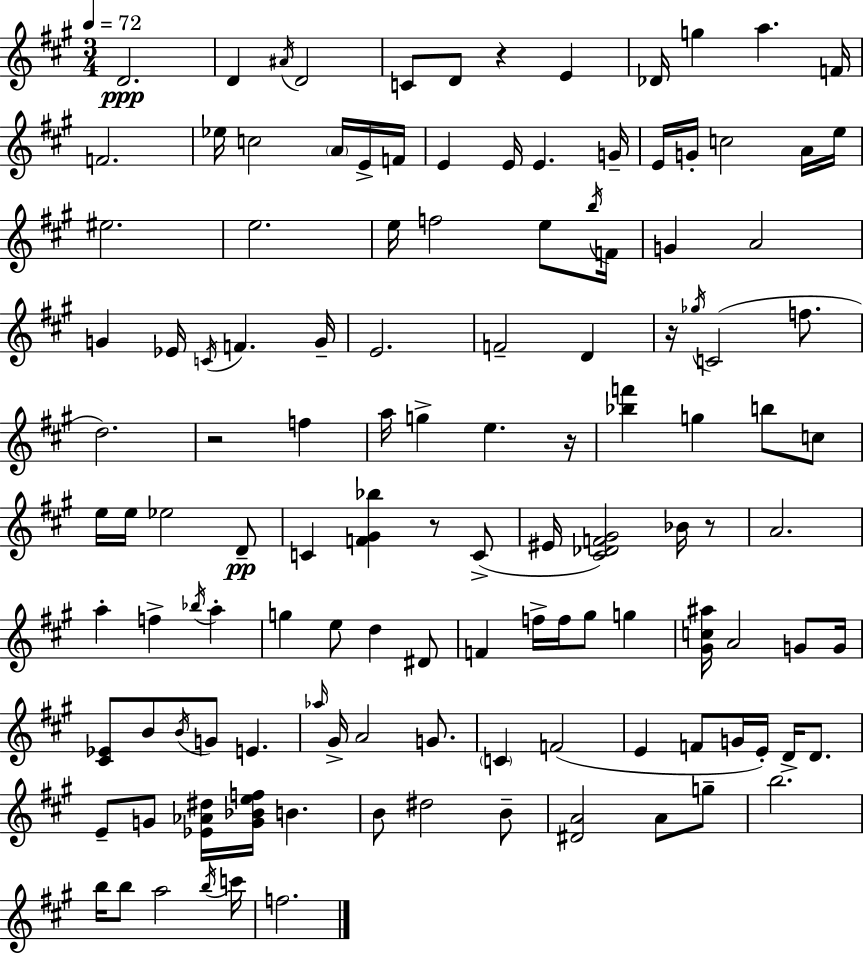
{
  \clef treble
  \numericTimeSignature
  \time 3/4
  \key a \major
  \tempo 4 = 72
  d'2.\ppp | d'4 \acciaccatura { ais'16 } d'2 | c'8 d'8 r4 e'4 | des'16 g''4 a''4. f'16 | \break f'2. | ees''16 c''2 \parenthesize a'16 e'16-> f'16 | e'4 e'16 e'4. g'16-- | e'16 g'16-. c''2 a'16 e''16 | \break eis''2. | e''2. | e''16 f''2 e''8 \acciaccatura { b''16 } f'16 | g'4 a'2 | \break g'4 ees'16 \acciaccatura { c'16 } f'4. g'16-- | e'2. | f'2-- d'4 | r16 \acciaccatura { ges''16 }( c'2 f''8. | \break d''2.) | r2 f''4 | a''16 g''4-> e''4. r16 | <bes'' f'''>4 g''4 b''8 c''8 | \break e''16 e''16 ees''2 d'8--\pp | c'4 <f' gis' bes''>4 r8 c'8->( | eis'16 <cis' des' f' gis'>2) bes'16 r8 | a'2. | \break a''4-. f''4-> \acciaccatura { bes''16 } a''4-. | g''4 e''8 d''4 dis'8 | f'4 f''16-> f''16 gis''8 g''4 | <gis' c'' ais''>16 a'2 g'8 g'16 | \break <cis' ees'>8 b'8 \acciaccatura { b'16 } g'8 e'4. | \grace { aes''16 } gis'16-> a'2 g'8. | \parenthesize c'4 f'2( | e'4 f'8 g'16 e'16-.) d'16-> d'8. | \break e'8-- g'8 <ees' aes' dis''>16 <g' bes' e'' f''>16 b'4. | b'8 dis''2 b'8-- | <dis' a'>2 a'8 g''8-- | b''2. | \break b''16 b''8 a''2 \acciaccatura { b''16 } c'''16 | f''2. | \bar "|."
}